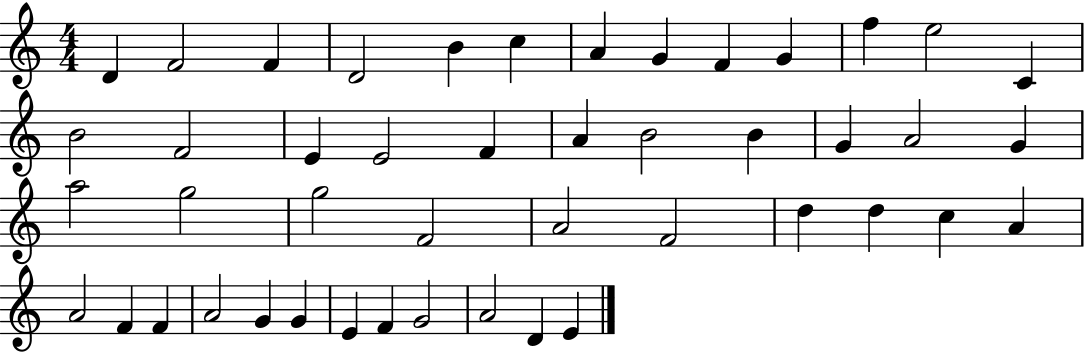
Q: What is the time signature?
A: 4/4